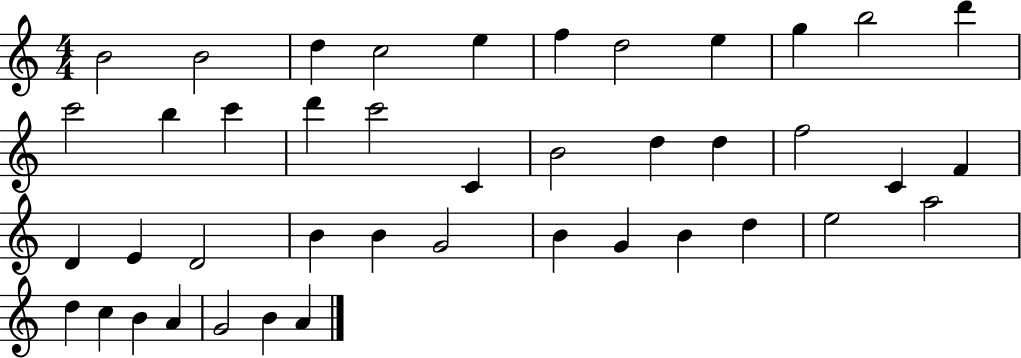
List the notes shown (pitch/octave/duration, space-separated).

B4/h B4/h D5/q C5/h E5/q F5/q D5/h E5/q G5/q B5/h D6/q C6/h B5/q C6/q D6/q C6/h C4/q B4/h D5/q D5/q F5/h C4/q F4/q D4/q E4/q D4/h B4/q B4/q G4/h B4/q G4/q B4/q D5/q E5/h A5/h D5/q C5/q B4/q A4/q G4/h B4/q A4/q